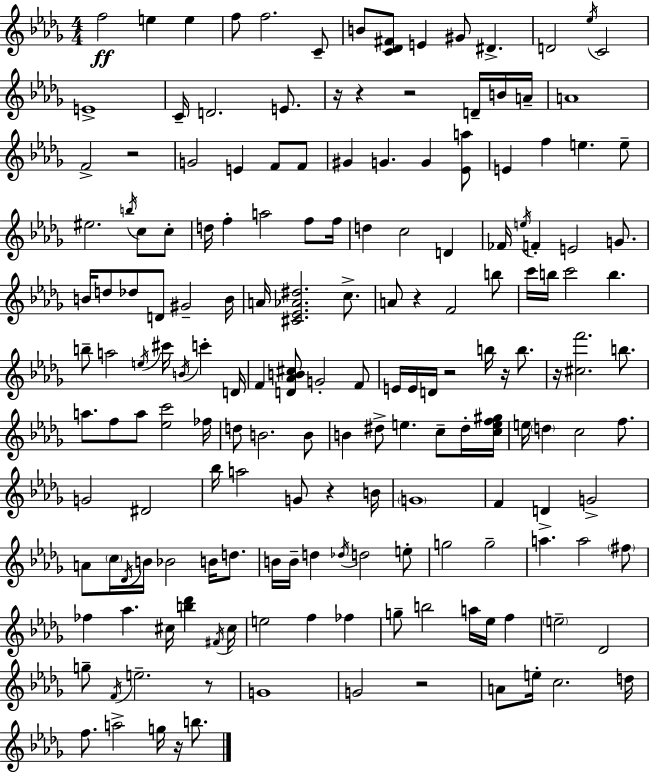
X:1
T:
M:4/4
L:1/8
K:Bbm
!ff!f4 =e2 =e2 | f f6 !tenuto!C | =B [CD^F] =E2 ^G !accent!^D3 | =D4 {/e/2} C4 |
!accent!=E8 | !tenuto!C/2 =D6 =E3/2 | z/2 z2 z4 !tenuto!=D/2 =B/2 !tenuto!=A/2 | =A8 |
!accent!F4 z4 | =G4 =E2 F F | ^G2 =G3 =G2 [E=a] | =E2 f2 =e3 !tenuto!=e |
^e6 {/=b/2} c .c | =d/2 .f2 =a4 f f/2 | =d2 c4 =D2 | _F/2 {/=e/2} .=F2 =E4 =G3/2 |
=B/2 =d _d =D !tenuto!^G4 =B/2 | =A/2 [^CE_A^d]6 !accent!=c3/2 | =A z2 F4 =b | c'/2 =b/2 c'4 =b3 |
!tenuto!=b =a4 {/=e/2} ^c'/2 {/=B/2} .=c'2 =D/2 | F2 [=DA=B^c] .=G4 F | =E/2 =E/2 =D/2 z4 =b/2 z/2 =b3/2 | z/2 [^cf']6 =b3/2 |
=a3/2 f =a [ec']4 _f/2 | =d =B6 =B | =B2 !accent!^d =e3 !tenuto!c .^d/2 [c=ef^g]/2 | =e/2 =d2 c4 f3/2 |
=G4 ^D4 | b/2 =a4 =G z2 =B/2 | =G8 | F2 !accent!=D2 !accent!=G4 |
=A c/2 {/D/2} =B/2 _B4 =B/2 =d3/2 | =B/2 !tenuto!=B/2 =d2 {/_d/2} =d4 .=e | =g4 !tenuto!=g4 | =a3 =a4 ^f |
_f2 a3 ^c/2 [=bd']2 {/^F/2} ^c/2 | =e4 f2 _f2 | !tenuto!=g =b4 =a/2 e/2 f2 | !tenuto!=e4 D4 |
!tenuto!=g {/F/2} !tenuto!=e6 z | =G8 | =G4 z4 | =A .=e/2 c6 =d/2 |
f3/2 !accent!=a4 =g/2 z/2 =b3/2 |]